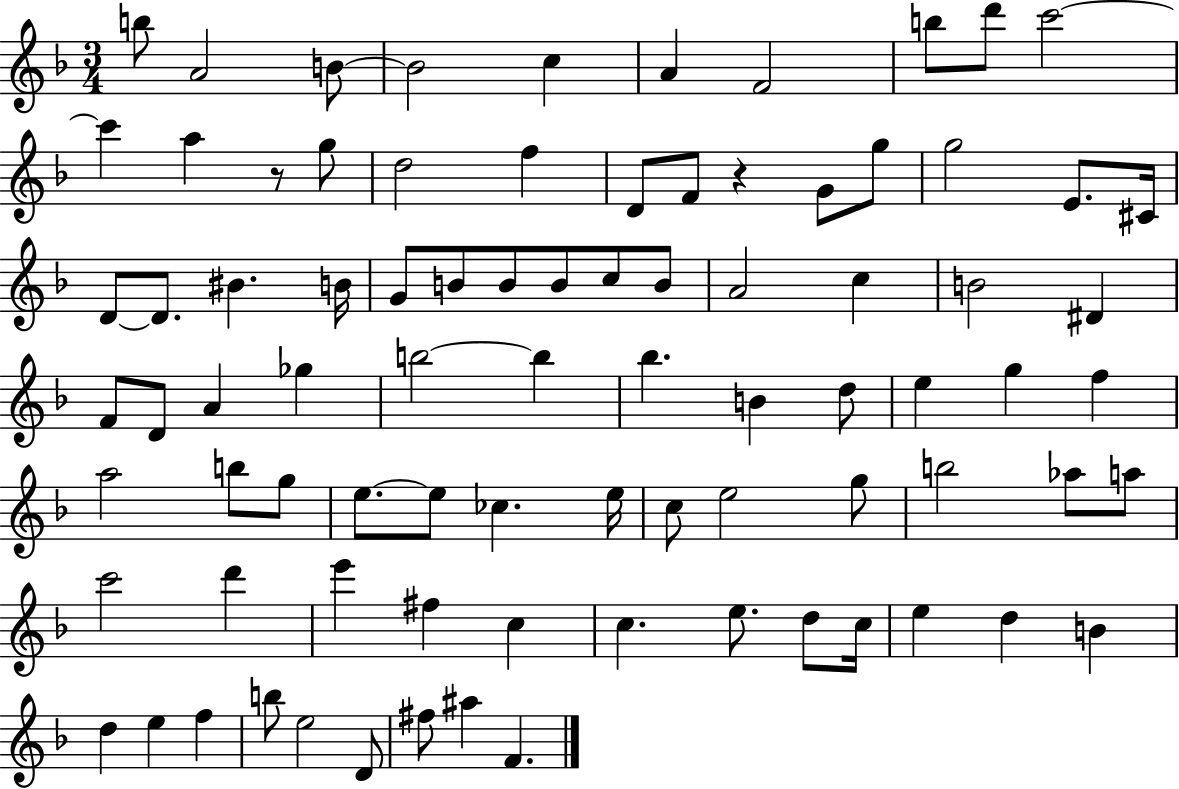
B5/e A4/h B4/e B4/h C5/q A4/q F4/h B5/e D6/e C6/h C6/q A5/q R/e G5/e D5/h F5/q D4/e F4/e R/q G4/e G5/e G5/h E4/e. C#4/s D4/e D4/e. B#4/q. B4/s G4/e B4/e B4/e B4/e C5/e B4/e A4/h C5/q B4/h D#4/q F4/e D4/e A4/q Gb5/q B5/h B5/q Bb5/q. B4/q D5/e E5/q G5/q F5/q A5/h B5/e G5/e E5/e. E5/e Cb5/q. E5/s C5/e E5/h G5/e B5/h Ab5/e A5/e C6/h D6/q E6/q F#5/q C5/q C5/q. E5/e. D5/e C5/s E5/q D5/q B4/q D5/q E5/q F5/q B5/e E5/h D4/e F#5/e A#5/q F4/q.